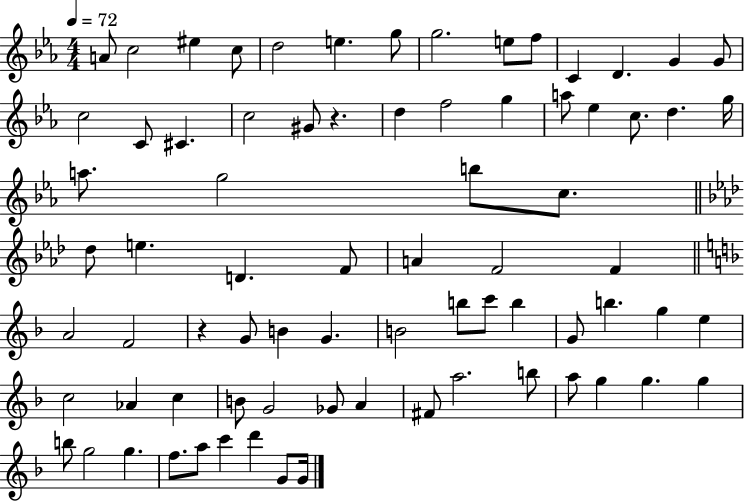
{
  \clef treble
  \numericTimeSignature
  \time 4/4
  \key ees \major
  \tempo 4 = 72
  a'8 c''2 eis''4 c''8 | d''2 e''4. g''8 | g''2. e''8 f''8 | c'4 d'4. g'4 g'8 | \break c''2 c'8 cis'4. | c''2 gis'8 r4. | d''4 f''2 g''4 | a''8 ees''4 c''8. d''4. g''16 | \break a''8. g''2 b''8 c''8. | \bar "||" \break \key aes \major des''8 e''4. d'4. f'8 | a'4 f'2 f'4 | \bar "||" \break \key f \major a'2 f'2 | r4 g'8 b'4 g'4. | b'2 b''8 c'''8 b''4 | g'8 b''4. g''4 e''4 | \break c''2 aes'4 c''4 | b'8 g'2 ges'8 a'4 | fis'8 a''2. b''8 | a''8 g''4 g''4. g''4 | \break b''8 g''2 g''4. | f''8. a''8 c'''4 d'''4 g'8 g'16 | \bar "|."
}